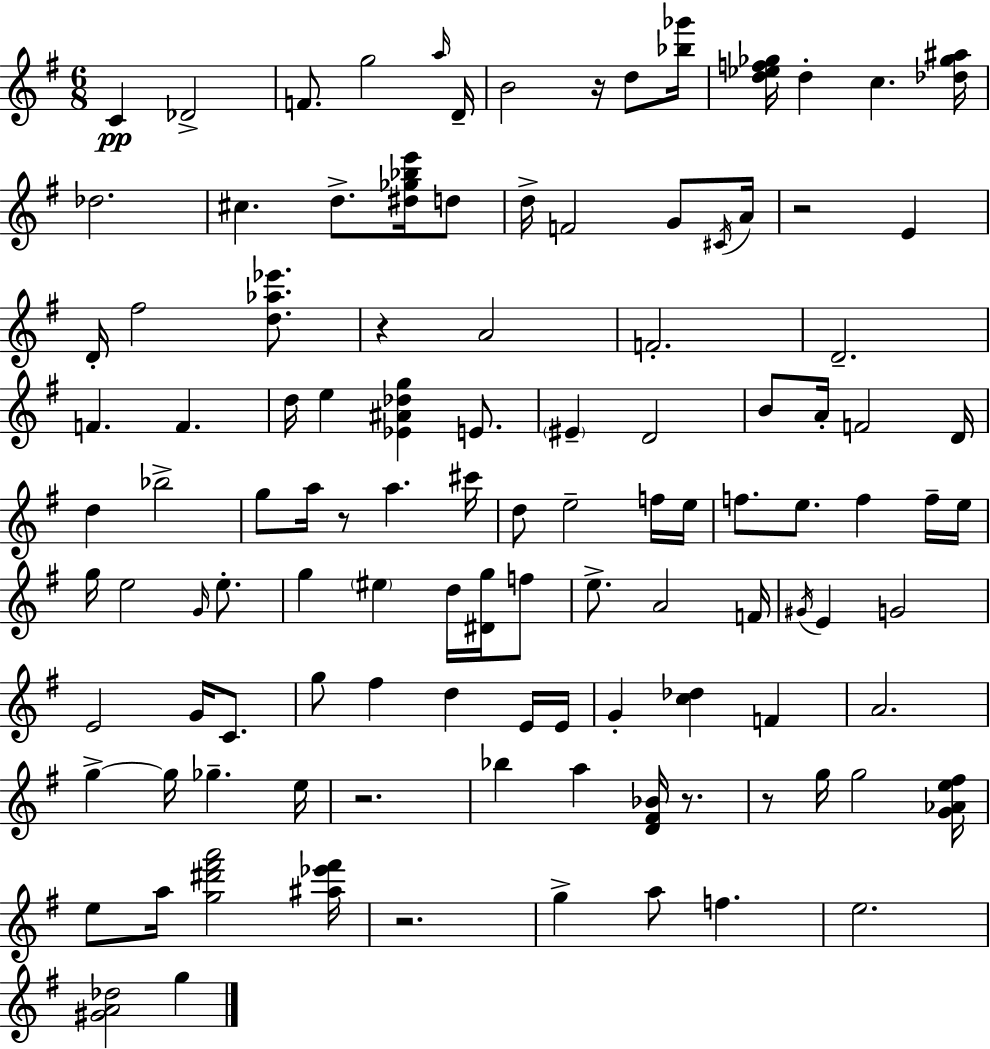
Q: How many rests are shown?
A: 8